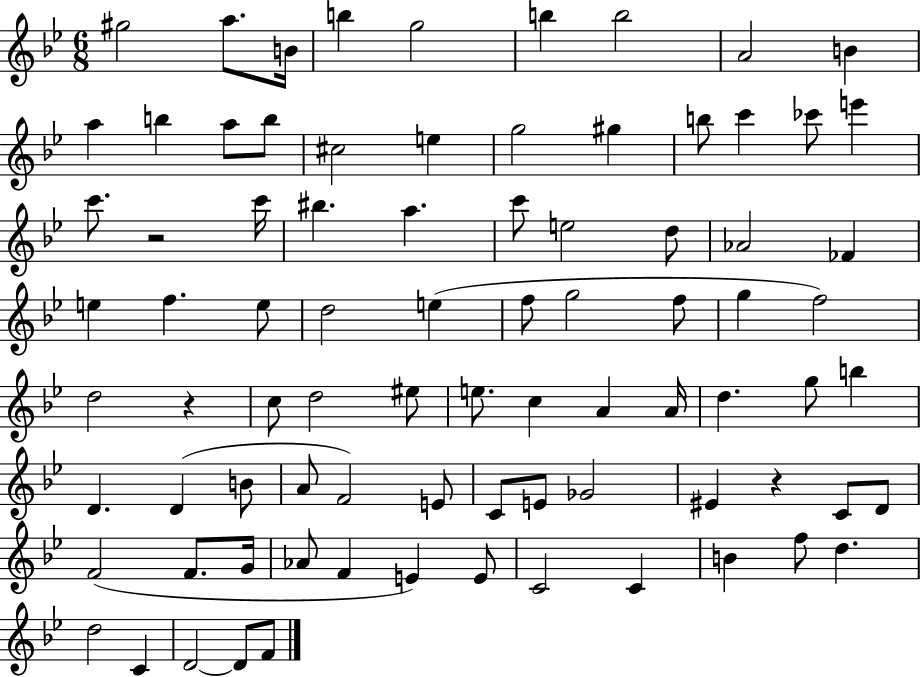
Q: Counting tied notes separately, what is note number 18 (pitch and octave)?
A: B5